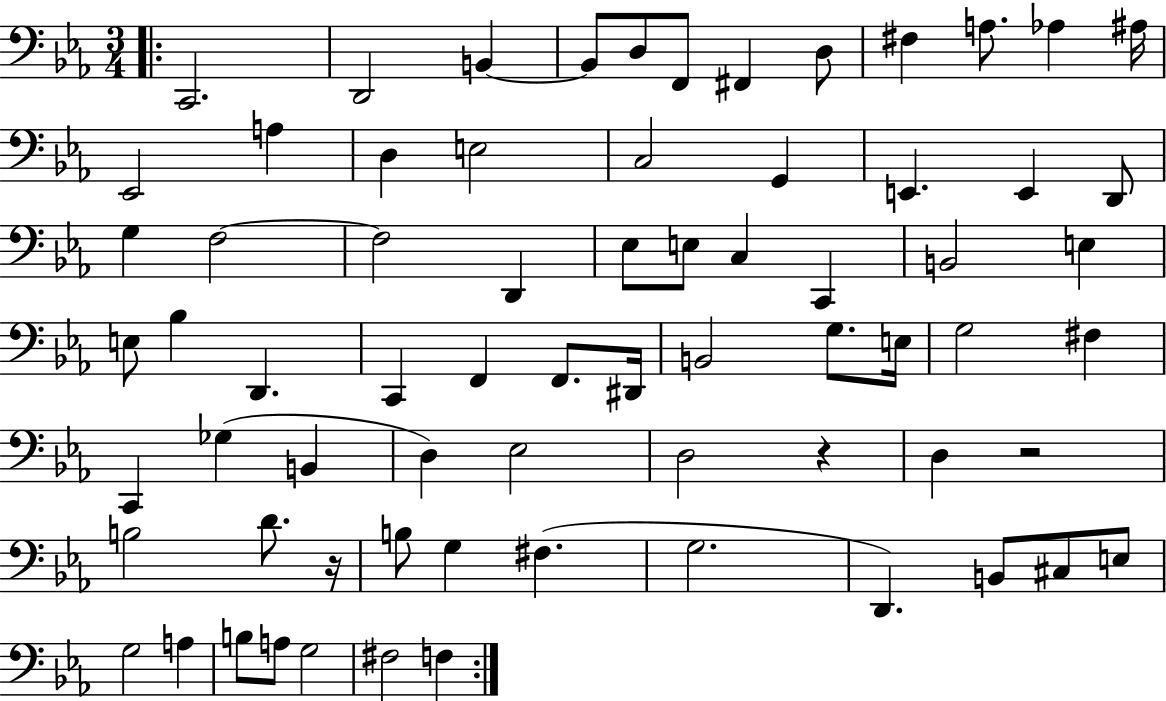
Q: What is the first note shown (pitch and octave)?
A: C2